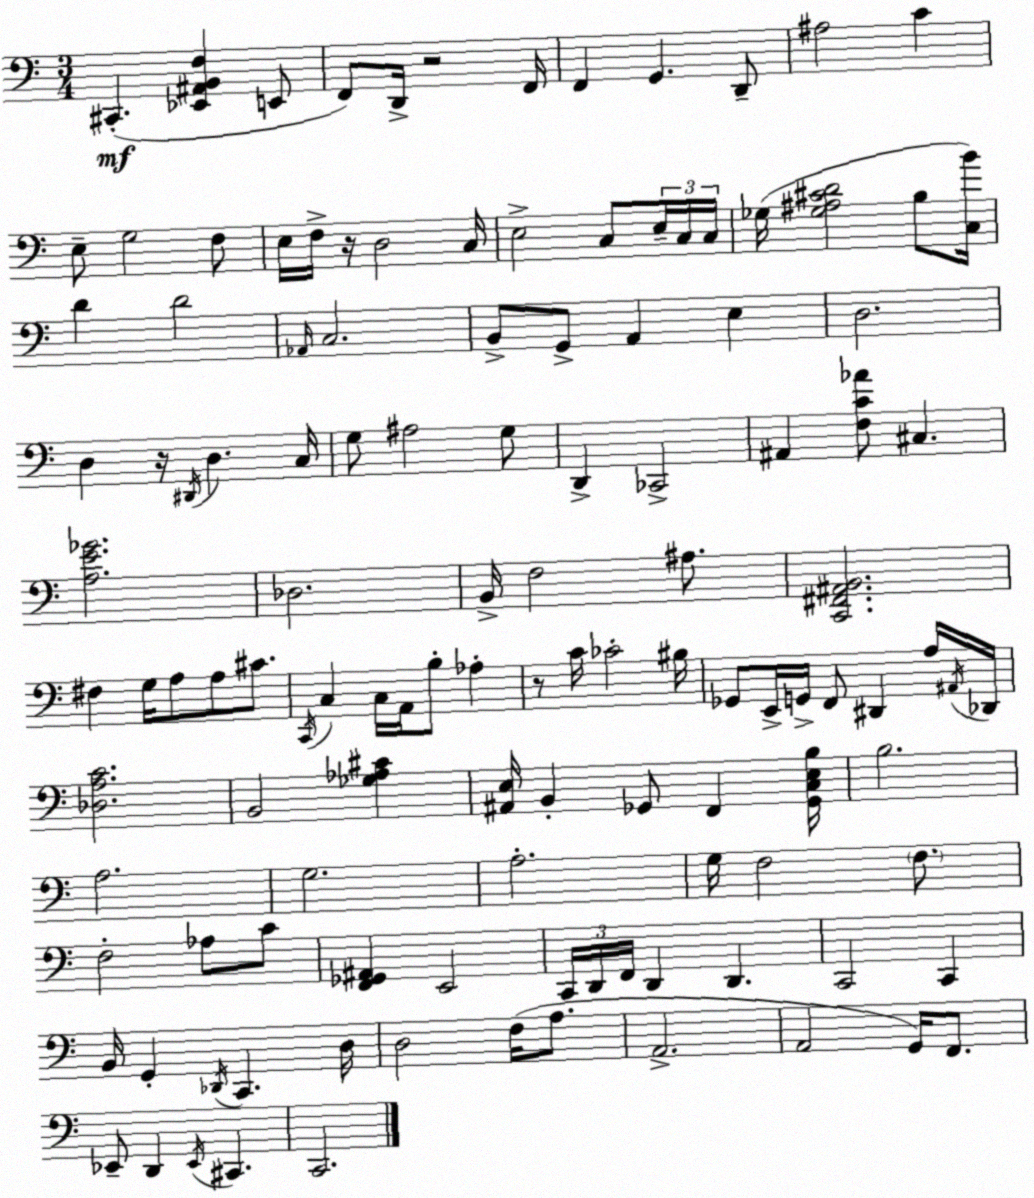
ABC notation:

X:1
T:
M:3/4
L:1/8
K:Am clef=bass
(!mf!.^C,,3 [_E,,^A,,B,,F,]2 =E,, | F,,) !accent!D,,/2 z4 F,,/2 | F,,2 G,,3 !tenuto!D,, | ^A,4 C2 |
!tenuto!E, G,4 F, | E,/2 !accent!F,/2 z/2 D,4 C,/2 | !accent!E,4 C, (3!tenuto!E,/2 C,/2 C,/2 | (_G,/2 [_G,^A,^CD]4 B, [=C,B]/2) |
D2 D4 | {_A,,/2} C,6 | !accent!B,, !accent!G,, A,,2 E,2 | D,6 |
D,2 z/2 {/^D,,/2} =D,3 C,/2 | G, ^A,4 G, | !accent!D,,2 !accent!_C,,4 | ^A,,2 [F,C_A] ^C,3 |
[A,E_G]6 | _D,6 | !accent!B,,/2 F,4 ^A,3/2 | [C,,^F,,^A,,B,,]6 |
^F,2 G,/2 A, A, ^C3/2 | {/C,,/2} C,2 C,/2 A,,/2 .B, ._A,2 | z C/2 ._C4 ^B,/2 | _G,, !accent!E,,/2 !accent!=G,,/2 F,, ^D,,2 A,/2 {/^A,,/2} _D,,/2 |
[_D,A,C]6 | B,,4 [_G,_A,^C]2 | [^A,,E,]/2 .B,,2 _G,, F,,2 [_G,,C,E,B,]/2 | B,6 |
A,6 | G,6 | .A,6 | G,/2 F,4 F,3/2 |
.F,4 _A, C | [F,,_G,,^A,,]2 E,,4 | (3C,,/2 D,,/2 F,,/2 D,,2 D,,3 | C,,4 C,,2 |
B,,/2 .G,,2 {/_D,,/2} C,,3 =D,/2 | D,4 (F,/2 A,3/2 | !accent!A,,6 | A,,4 G,,/2) F,,3/2 |
!tenuto!_E,, D,,2 {/_E,,/2} ^C,,3 | C,,6 |]